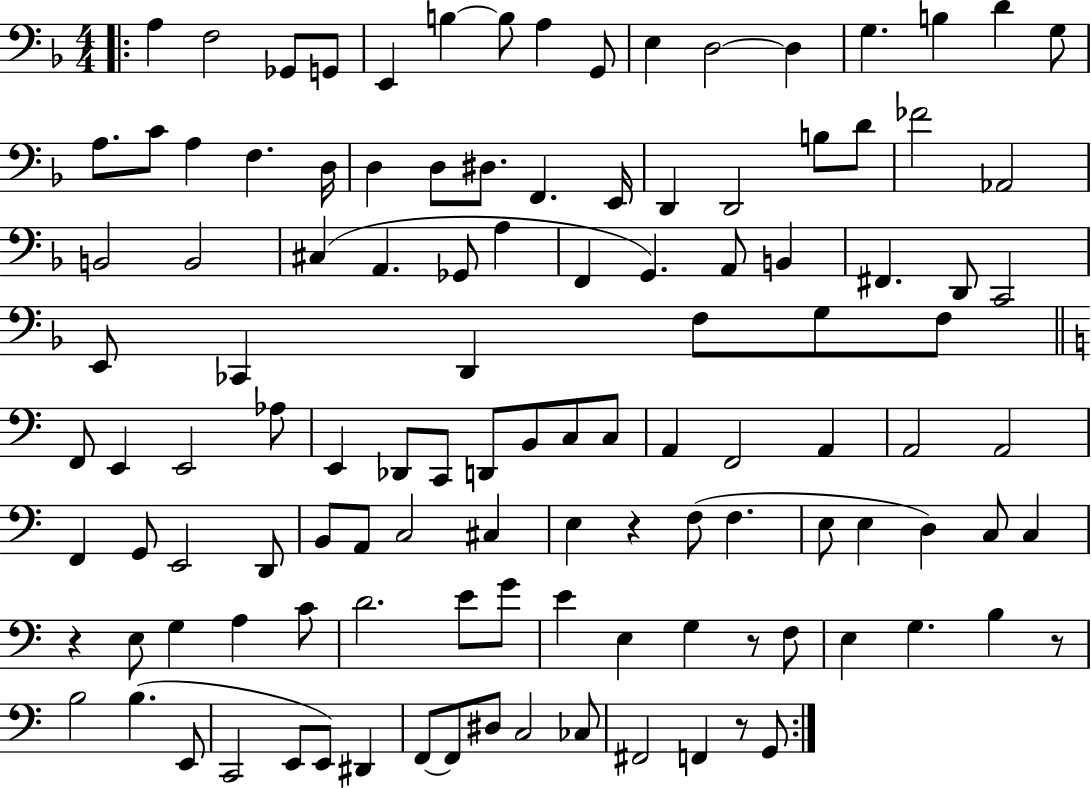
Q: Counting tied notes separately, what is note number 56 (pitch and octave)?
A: E2